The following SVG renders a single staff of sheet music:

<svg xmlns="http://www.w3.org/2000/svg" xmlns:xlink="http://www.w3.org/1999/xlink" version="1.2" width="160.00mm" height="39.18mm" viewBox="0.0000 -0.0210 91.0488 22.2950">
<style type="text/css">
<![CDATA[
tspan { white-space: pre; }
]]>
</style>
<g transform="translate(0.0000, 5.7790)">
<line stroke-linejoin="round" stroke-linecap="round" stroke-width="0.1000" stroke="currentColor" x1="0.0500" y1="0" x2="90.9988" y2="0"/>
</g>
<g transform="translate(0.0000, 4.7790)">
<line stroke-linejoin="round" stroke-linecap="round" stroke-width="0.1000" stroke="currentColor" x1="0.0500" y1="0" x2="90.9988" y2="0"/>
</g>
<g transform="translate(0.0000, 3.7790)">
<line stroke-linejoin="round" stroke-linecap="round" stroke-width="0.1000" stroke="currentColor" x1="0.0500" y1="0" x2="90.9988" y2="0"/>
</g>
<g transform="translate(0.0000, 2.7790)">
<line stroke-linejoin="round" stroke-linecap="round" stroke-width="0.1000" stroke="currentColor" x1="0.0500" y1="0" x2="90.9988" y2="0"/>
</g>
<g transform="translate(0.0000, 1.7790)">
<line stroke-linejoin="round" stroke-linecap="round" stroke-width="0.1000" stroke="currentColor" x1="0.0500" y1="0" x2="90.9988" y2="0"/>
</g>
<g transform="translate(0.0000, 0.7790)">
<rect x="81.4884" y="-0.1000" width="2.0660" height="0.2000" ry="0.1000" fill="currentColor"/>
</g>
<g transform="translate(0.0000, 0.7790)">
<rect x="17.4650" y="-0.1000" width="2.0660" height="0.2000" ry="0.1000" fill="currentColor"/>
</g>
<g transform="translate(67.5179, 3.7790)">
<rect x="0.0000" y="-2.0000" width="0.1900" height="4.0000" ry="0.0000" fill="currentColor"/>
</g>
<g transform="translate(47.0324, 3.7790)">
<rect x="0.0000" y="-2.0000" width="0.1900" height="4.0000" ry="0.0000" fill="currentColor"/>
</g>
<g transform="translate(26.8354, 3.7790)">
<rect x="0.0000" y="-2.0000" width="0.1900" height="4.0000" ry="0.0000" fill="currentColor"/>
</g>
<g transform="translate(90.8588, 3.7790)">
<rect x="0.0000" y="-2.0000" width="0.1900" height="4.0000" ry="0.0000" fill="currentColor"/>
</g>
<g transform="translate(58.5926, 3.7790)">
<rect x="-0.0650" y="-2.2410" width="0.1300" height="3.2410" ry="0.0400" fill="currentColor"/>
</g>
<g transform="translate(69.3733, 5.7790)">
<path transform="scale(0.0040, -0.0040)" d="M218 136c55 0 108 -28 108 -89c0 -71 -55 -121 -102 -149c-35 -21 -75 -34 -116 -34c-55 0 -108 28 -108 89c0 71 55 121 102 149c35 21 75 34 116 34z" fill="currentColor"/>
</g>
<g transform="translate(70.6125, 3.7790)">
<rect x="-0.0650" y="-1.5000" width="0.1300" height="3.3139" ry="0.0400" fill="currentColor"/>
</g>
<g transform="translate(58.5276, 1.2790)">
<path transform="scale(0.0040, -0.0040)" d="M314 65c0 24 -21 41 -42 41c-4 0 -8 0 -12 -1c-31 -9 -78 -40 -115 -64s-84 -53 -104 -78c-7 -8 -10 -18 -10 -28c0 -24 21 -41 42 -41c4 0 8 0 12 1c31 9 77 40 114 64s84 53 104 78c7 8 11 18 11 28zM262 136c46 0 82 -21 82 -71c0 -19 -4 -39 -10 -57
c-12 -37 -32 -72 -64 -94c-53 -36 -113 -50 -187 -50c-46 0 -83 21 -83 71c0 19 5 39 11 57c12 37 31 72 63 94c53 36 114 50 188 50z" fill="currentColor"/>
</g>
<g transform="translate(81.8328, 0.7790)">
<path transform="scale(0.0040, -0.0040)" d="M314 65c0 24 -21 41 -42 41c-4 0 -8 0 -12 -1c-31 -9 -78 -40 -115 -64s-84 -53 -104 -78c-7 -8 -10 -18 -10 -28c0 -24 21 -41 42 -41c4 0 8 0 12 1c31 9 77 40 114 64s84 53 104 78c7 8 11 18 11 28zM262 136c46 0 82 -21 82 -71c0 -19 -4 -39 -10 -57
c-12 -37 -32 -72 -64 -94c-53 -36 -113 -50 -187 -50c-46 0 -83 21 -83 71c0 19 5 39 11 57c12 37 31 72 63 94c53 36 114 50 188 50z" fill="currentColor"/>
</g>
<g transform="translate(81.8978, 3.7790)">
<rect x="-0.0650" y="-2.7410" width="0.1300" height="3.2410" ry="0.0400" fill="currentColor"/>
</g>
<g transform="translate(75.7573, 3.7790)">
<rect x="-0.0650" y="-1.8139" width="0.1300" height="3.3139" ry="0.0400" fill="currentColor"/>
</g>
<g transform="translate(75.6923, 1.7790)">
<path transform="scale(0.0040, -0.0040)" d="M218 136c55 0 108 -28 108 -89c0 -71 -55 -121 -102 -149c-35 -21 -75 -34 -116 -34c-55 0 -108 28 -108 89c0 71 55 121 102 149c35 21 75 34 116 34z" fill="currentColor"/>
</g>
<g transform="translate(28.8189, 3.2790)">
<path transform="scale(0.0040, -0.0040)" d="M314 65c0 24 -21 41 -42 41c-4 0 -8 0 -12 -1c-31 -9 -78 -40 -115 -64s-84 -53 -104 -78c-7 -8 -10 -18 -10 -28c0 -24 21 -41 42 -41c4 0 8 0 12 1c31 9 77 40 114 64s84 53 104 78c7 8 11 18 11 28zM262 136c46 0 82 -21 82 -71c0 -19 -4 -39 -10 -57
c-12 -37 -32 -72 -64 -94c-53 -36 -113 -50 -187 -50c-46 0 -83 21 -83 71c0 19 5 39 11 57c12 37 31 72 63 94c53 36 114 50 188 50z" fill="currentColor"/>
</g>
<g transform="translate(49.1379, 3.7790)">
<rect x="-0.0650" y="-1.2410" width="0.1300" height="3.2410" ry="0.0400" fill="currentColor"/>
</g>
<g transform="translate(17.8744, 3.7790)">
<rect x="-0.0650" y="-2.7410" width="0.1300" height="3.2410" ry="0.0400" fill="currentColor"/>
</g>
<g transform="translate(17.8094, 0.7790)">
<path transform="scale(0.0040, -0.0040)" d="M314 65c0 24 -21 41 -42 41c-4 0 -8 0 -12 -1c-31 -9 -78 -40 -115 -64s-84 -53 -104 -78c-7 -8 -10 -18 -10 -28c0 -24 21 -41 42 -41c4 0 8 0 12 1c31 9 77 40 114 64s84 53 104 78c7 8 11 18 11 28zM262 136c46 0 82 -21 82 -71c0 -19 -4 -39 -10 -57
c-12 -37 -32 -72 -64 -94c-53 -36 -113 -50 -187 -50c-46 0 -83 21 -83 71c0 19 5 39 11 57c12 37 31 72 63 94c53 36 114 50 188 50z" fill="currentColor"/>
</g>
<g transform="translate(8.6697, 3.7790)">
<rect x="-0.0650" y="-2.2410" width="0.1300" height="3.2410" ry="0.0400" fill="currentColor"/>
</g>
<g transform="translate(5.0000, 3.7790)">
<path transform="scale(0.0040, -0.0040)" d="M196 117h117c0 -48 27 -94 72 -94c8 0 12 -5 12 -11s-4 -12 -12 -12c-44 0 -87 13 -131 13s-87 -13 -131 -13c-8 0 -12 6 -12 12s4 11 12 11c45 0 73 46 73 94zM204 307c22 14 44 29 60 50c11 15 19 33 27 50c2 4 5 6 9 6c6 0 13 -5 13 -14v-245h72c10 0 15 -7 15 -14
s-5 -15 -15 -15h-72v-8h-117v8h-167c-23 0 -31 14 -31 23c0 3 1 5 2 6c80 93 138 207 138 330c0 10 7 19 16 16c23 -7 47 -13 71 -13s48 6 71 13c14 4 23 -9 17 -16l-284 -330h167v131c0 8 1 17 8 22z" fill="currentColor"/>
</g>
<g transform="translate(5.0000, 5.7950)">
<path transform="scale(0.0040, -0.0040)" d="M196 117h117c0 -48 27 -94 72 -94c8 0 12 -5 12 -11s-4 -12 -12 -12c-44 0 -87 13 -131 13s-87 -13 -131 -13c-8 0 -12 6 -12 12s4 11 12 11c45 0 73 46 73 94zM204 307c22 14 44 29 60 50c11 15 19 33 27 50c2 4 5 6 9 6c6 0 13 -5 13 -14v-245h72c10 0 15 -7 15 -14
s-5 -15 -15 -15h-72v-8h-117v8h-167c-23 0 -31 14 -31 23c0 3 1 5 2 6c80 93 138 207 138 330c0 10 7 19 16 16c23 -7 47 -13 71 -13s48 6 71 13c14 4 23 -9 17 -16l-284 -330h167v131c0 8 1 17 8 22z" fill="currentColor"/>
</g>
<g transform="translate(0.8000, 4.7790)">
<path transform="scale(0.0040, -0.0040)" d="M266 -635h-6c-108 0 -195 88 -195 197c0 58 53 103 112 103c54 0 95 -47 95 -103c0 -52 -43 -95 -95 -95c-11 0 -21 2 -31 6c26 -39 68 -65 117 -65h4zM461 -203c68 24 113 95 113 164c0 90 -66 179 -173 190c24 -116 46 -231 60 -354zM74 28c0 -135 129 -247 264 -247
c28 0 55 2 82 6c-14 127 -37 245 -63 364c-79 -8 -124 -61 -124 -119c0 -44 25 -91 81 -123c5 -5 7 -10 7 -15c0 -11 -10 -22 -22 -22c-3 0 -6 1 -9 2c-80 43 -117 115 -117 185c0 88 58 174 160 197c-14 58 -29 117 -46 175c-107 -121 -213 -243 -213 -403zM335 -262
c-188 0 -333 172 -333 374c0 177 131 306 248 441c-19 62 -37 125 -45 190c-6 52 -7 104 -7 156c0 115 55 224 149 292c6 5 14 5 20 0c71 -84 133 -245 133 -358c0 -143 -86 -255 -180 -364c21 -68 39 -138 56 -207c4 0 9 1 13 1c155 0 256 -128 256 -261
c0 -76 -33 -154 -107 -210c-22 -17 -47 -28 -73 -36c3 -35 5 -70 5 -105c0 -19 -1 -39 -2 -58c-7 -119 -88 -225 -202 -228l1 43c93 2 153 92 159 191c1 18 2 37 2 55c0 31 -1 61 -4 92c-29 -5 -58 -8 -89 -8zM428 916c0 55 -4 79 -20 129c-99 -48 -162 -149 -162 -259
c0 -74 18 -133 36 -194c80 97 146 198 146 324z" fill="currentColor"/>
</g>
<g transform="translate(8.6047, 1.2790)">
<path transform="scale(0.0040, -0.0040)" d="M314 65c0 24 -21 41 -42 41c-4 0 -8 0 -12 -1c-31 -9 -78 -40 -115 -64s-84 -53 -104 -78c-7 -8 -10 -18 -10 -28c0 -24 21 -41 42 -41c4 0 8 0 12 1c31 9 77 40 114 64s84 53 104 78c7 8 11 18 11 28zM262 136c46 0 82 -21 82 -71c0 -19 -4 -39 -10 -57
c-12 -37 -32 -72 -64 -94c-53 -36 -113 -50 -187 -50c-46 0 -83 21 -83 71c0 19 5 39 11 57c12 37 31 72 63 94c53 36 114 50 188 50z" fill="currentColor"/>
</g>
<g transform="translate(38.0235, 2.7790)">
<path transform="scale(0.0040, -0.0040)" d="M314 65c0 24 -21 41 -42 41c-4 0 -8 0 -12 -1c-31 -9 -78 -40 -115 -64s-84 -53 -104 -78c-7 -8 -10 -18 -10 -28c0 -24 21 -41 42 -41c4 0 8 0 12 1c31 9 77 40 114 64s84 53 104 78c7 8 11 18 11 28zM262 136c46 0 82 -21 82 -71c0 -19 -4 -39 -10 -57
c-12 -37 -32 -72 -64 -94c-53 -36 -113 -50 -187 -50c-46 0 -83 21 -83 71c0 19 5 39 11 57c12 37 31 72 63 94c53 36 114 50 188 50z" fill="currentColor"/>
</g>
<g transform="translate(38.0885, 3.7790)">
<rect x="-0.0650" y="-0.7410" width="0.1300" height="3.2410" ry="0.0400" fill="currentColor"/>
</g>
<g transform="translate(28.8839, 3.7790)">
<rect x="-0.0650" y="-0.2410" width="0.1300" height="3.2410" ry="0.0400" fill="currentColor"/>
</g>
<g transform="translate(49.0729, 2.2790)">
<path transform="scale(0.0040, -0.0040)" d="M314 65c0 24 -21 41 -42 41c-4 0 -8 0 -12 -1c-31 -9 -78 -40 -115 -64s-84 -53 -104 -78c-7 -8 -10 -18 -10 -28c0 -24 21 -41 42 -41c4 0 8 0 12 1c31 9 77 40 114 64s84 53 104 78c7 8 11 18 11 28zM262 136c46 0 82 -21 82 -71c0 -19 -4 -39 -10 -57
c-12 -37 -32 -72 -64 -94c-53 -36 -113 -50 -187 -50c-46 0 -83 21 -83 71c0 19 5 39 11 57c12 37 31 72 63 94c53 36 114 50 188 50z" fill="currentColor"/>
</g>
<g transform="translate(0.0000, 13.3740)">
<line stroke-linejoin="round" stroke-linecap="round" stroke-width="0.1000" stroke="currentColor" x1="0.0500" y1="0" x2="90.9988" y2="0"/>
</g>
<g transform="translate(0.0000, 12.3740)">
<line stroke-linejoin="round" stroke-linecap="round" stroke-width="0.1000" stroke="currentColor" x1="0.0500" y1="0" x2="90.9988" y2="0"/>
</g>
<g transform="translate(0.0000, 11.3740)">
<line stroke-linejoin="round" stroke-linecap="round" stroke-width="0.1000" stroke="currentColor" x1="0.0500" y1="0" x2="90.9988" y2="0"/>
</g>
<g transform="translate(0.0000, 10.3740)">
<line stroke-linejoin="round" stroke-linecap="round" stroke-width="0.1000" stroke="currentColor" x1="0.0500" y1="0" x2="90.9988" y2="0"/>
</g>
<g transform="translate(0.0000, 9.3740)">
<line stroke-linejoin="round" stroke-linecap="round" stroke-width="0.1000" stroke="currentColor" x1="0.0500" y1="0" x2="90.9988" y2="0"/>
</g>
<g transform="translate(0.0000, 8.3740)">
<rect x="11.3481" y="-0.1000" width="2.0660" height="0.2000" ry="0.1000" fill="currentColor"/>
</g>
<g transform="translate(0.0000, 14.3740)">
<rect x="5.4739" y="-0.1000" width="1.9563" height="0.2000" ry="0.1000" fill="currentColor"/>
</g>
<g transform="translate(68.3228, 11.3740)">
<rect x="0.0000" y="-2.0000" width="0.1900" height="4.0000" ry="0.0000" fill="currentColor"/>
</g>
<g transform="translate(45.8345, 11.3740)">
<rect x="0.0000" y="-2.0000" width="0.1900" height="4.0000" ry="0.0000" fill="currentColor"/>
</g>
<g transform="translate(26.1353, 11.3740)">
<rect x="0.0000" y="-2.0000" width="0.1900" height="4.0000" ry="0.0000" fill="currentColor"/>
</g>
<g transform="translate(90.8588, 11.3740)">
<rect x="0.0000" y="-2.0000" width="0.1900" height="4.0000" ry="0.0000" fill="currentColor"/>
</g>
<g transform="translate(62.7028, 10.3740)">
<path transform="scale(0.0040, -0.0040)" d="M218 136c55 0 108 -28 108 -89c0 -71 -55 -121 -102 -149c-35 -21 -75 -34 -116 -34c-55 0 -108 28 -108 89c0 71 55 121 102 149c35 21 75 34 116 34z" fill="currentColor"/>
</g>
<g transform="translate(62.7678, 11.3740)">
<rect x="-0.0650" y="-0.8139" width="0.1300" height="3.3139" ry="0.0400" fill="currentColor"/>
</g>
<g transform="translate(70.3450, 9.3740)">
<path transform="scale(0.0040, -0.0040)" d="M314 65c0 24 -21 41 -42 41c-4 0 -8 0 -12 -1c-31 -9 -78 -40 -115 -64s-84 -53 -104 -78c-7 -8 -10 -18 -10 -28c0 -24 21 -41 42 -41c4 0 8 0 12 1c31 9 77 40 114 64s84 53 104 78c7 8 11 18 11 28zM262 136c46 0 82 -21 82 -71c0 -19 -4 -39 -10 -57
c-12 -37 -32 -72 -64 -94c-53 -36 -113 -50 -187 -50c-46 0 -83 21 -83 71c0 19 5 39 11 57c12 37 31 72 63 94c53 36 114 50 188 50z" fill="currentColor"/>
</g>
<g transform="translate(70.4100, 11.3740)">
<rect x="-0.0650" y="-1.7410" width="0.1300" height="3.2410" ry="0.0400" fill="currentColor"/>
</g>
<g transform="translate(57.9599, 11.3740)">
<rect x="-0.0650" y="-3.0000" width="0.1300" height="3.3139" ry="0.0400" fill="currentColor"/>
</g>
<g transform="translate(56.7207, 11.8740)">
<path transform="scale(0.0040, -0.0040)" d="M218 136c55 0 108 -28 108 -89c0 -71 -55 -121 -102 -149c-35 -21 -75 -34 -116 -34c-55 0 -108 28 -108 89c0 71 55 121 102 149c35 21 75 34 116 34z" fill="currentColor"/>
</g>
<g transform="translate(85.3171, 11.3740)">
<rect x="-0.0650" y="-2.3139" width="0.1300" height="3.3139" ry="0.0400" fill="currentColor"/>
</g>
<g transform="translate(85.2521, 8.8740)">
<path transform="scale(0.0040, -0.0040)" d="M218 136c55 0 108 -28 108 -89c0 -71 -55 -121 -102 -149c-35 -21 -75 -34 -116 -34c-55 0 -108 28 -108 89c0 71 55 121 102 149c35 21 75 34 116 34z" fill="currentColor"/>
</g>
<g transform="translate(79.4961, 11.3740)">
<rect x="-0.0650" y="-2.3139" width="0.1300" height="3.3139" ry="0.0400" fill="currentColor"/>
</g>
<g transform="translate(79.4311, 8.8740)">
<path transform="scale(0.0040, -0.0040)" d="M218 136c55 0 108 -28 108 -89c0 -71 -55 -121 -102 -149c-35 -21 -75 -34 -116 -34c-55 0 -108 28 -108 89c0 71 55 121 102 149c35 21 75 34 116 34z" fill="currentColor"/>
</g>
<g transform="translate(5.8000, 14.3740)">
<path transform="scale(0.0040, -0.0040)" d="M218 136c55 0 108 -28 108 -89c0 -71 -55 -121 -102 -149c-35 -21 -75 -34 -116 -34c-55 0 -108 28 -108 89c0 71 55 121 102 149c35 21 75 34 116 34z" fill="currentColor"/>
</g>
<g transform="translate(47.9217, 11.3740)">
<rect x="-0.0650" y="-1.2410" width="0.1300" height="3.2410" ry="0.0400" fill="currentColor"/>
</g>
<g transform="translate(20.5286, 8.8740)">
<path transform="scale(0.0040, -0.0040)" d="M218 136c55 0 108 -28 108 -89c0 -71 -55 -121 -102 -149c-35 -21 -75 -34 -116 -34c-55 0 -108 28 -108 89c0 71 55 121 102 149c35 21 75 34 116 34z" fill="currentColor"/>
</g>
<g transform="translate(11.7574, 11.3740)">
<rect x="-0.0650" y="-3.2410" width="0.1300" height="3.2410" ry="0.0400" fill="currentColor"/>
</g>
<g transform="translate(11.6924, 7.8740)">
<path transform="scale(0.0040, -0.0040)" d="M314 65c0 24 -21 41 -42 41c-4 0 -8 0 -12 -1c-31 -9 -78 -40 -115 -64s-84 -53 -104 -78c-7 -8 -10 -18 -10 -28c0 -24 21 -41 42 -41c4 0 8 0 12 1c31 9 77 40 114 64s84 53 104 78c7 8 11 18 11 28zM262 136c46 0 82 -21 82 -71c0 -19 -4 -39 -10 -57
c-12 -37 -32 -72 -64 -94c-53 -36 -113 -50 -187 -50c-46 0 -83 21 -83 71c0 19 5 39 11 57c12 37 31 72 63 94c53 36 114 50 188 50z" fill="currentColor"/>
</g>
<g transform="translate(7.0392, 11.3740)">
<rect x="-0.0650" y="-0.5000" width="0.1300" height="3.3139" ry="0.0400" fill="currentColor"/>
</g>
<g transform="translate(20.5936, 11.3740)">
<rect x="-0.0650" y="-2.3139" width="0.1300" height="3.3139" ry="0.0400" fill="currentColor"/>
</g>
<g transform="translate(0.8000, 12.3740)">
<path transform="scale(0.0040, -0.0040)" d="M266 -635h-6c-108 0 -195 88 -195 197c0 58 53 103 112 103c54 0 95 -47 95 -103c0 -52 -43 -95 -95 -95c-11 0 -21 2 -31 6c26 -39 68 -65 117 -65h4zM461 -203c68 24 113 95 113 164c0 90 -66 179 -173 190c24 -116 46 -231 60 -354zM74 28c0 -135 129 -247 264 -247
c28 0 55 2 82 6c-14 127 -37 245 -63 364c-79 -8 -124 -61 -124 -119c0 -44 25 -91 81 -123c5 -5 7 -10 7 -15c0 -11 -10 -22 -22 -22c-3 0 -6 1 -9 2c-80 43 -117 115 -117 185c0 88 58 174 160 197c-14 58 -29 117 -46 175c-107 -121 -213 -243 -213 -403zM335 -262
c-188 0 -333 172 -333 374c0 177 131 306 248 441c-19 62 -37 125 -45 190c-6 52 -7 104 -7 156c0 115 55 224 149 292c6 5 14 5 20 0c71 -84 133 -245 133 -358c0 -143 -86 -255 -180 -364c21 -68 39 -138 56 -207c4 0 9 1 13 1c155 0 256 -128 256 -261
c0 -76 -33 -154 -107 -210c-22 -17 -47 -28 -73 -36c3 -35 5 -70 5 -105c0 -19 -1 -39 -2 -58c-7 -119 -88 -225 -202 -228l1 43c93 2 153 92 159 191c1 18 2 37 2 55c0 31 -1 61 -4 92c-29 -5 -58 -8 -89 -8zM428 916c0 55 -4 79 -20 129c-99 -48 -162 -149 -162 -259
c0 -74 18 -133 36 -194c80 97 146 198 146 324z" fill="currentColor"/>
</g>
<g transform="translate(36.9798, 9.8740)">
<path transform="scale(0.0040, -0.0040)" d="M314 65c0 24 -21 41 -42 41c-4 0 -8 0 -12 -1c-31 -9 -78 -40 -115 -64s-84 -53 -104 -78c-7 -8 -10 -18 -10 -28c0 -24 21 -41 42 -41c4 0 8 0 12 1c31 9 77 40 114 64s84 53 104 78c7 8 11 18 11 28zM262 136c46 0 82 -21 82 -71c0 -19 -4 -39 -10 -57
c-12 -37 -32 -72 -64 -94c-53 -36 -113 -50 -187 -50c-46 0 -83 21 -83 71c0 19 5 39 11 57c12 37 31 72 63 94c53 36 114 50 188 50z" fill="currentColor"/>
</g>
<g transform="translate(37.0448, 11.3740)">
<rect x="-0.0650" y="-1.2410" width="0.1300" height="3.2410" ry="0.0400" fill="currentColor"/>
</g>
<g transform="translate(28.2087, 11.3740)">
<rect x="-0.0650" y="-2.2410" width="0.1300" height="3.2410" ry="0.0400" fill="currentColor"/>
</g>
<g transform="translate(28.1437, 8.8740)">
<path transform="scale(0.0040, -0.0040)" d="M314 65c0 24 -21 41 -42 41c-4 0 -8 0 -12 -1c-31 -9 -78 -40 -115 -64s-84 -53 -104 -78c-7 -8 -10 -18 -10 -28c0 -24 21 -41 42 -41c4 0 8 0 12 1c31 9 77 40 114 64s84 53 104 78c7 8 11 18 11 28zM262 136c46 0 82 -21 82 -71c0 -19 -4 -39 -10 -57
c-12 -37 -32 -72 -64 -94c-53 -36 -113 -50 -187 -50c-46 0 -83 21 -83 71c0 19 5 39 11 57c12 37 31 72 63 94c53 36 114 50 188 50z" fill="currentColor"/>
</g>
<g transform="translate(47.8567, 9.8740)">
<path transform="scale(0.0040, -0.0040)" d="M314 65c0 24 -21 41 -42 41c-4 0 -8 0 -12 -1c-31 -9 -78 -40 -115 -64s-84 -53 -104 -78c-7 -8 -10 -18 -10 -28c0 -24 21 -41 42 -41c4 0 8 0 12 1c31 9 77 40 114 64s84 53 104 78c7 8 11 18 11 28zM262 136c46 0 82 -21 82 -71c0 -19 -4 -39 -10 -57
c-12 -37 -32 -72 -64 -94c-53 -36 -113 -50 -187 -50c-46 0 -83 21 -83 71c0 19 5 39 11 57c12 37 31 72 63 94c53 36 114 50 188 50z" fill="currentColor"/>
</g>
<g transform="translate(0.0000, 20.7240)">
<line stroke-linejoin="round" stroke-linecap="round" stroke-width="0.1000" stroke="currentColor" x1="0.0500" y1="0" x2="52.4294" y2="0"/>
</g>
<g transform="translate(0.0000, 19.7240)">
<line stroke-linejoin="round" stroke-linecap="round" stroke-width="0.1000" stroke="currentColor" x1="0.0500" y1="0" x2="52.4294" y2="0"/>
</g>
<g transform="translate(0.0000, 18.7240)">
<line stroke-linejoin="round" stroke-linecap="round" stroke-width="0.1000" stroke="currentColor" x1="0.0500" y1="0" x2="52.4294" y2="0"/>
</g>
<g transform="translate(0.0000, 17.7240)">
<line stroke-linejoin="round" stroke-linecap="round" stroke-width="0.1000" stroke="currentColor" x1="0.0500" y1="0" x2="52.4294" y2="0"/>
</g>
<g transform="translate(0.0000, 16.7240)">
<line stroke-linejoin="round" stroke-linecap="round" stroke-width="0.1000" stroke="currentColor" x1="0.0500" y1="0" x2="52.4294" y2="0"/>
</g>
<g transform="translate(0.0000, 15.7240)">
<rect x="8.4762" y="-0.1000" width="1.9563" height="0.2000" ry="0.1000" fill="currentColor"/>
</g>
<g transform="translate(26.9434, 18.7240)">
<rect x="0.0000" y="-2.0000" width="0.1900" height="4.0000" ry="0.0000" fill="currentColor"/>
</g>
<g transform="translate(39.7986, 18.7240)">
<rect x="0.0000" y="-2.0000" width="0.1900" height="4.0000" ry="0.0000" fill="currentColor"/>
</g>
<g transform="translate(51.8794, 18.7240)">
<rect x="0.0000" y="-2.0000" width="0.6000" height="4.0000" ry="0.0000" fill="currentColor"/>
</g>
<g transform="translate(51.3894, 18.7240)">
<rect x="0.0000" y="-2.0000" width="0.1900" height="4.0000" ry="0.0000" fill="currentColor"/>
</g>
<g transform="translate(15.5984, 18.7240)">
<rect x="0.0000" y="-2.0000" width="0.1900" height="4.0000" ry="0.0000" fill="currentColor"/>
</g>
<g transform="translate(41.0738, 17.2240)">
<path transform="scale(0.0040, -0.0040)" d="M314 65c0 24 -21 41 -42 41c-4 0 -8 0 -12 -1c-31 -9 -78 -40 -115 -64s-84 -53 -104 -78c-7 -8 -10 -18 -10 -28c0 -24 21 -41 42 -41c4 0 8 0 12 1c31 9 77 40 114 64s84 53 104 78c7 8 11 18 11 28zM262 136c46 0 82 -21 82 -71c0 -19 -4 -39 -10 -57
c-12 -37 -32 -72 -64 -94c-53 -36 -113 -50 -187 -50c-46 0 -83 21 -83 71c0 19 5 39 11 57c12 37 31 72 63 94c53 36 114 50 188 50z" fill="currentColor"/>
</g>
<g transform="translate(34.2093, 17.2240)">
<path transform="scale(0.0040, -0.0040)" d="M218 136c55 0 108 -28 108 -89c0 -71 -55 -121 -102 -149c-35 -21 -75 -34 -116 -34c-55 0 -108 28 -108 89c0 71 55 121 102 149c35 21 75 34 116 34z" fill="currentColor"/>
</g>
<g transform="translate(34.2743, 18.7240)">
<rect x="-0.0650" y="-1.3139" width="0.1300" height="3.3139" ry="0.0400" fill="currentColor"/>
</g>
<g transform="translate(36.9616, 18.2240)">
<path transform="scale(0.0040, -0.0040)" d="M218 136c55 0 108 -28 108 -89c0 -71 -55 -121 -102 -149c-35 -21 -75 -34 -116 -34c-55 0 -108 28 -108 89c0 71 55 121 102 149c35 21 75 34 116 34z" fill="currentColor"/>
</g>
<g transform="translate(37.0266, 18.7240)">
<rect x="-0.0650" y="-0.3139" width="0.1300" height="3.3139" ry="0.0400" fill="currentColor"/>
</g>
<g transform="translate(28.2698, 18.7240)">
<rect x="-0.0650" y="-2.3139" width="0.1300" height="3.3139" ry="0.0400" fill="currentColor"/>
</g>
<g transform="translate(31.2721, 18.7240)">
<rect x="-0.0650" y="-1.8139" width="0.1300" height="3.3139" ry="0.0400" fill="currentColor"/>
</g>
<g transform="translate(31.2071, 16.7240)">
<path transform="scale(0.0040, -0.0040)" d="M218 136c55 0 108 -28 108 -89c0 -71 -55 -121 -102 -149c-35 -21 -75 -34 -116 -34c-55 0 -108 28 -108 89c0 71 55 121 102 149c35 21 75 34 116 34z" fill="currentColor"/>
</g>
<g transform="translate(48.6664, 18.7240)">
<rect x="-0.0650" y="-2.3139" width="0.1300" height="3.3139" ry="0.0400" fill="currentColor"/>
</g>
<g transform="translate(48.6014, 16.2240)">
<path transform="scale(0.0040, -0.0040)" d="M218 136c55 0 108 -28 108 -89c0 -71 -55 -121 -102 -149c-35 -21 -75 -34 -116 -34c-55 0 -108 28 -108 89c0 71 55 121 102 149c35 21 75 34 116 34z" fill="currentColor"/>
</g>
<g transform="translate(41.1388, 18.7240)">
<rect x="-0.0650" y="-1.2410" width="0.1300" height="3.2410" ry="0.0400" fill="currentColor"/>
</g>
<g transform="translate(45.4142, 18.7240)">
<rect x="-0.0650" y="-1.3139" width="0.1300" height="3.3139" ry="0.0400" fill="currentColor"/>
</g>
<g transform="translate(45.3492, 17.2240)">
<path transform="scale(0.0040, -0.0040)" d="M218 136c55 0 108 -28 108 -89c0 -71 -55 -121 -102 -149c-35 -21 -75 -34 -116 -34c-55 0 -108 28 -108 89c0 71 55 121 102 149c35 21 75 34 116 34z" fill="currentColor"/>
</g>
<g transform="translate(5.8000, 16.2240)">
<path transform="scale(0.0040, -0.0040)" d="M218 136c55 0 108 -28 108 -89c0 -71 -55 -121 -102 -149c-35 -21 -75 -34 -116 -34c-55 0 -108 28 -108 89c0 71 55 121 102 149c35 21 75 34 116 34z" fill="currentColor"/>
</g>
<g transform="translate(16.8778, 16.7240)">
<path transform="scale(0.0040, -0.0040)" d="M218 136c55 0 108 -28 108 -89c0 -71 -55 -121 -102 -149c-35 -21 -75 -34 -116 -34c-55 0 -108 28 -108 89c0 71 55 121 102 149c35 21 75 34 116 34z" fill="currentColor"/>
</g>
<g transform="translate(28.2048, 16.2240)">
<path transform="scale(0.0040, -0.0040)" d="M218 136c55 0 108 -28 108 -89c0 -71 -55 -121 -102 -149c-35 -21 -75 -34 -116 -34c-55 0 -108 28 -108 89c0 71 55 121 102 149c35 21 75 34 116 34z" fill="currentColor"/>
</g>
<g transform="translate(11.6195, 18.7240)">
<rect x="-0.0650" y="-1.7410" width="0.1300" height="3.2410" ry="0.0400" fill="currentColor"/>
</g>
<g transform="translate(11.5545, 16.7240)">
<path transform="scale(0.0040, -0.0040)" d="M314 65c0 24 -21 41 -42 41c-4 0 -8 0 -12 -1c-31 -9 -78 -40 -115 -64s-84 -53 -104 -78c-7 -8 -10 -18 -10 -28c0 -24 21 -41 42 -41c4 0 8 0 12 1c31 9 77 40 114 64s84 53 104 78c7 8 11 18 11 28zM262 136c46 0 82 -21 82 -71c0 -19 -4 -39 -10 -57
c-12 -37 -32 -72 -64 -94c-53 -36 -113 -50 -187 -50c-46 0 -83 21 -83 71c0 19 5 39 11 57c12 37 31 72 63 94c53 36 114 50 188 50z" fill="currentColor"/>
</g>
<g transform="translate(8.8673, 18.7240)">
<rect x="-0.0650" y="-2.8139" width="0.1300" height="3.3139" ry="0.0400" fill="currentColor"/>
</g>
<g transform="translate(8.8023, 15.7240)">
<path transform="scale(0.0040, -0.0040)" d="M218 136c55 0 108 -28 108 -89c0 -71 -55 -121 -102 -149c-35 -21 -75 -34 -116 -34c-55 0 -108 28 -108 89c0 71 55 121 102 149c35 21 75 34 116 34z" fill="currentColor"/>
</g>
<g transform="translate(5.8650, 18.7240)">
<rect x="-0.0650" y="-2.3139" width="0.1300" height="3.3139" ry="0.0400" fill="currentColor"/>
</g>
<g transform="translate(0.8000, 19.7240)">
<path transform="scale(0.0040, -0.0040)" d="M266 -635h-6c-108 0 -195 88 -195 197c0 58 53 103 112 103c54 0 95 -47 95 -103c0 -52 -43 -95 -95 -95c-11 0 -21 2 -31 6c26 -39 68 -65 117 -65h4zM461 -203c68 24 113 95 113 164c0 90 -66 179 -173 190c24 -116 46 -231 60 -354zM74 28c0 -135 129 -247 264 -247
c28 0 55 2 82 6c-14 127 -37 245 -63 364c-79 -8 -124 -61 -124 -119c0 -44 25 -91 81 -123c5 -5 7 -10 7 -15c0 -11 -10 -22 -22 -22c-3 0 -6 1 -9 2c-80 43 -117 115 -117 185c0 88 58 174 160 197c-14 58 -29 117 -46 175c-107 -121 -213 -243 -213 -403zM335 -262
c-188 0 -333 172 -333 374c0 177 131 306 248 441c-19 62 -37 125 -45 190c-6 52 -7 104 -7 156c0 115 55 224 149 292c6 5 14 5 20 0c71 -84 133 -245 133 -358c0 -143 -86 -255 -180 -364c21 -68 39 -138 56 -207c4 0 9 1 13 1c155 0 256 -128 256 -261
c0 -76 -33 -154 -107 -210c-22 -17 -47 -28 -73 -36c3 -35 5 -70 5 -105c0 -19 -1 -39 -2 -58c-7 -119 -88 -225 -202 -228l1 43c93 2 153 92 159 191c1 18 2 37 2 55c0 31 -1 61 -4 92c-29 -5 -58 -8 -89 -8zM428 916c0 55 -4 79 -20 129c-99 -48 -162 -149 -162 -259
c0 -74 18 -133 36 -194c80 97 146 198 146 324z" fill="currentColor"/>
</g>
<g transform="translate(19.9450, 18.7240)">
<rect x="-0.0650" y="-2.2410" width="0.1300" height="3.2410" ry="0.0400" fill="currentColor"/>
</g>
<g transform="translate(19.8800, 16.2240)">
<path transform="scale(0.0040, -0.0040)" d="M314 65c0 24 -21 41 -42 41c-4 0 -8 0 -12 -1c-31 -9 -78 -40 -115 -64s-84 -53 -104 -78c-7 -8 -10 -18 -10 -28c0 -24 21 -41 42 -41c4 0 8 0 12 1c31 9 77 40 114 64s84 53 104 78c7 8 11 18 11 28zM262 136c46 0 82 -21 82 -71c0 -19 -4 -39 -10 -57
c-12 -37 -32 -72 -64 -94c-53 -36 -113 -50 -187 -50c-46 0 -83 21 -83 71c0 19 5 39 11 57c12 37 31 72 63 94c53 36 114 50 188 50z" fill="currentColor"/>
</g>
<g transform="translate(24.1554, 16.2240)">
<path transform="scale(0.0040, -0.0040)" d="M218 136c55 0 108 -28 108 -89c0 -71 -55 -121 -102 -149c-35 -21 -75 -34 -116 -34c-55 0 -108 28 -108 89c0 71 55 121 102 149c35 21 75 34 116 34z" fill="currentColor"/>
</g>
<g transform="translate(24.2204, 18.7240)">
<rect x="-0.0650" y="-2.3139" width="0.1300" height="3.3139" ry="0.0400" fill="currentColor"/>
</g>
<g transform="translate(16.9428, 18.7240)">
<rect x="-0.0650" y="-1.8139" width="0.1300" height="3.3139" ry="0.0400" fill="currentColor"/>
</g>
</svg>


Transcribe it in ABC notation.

X:1
T:
M:4/4
L:1/8
K:C
g4 a4 | c4 d4 | e4 g4 | E2 f2 a4 |
C2 b4 g2 | g4 e4 | e4 A2 d2 | f4 g2 g2 |
g2 a2 f4 | f2 g4 g2 | g2 f2 e2 c2 | e4 e2 g2 |]